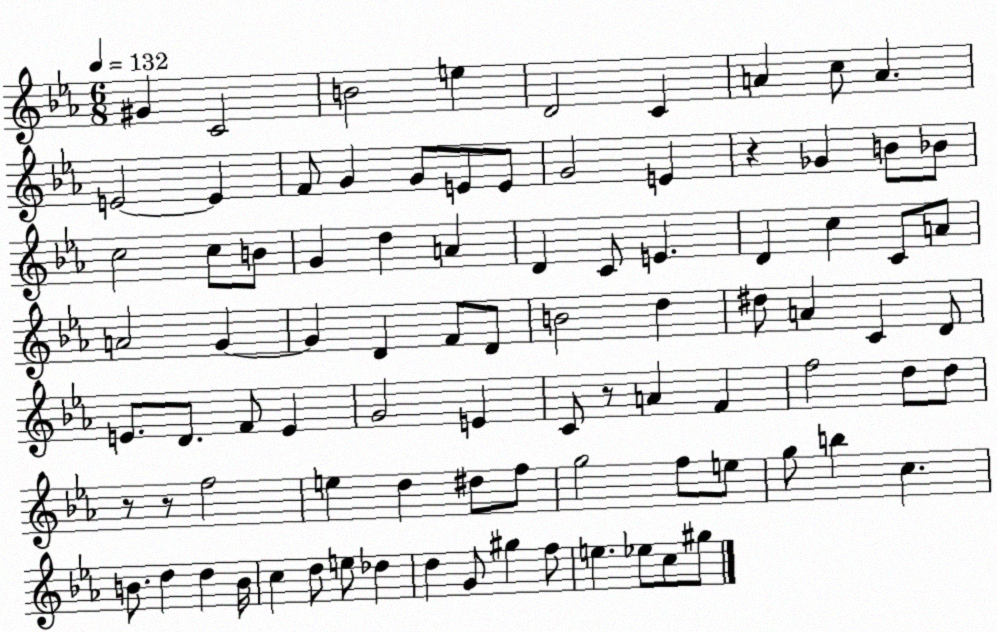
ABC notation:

X:1
T:
M:6/8
L:1/8
Q:1/4=132
K:Eb
^G2 C4 | =B4 =e2 | D4 C2 | =A2 c =A3 |
=E4- =E2 | F G2 G =E =E | G4 =E2 | z2 _G2 =B _B |
c4 c =B | G2 d2 =A2 | D2 C =E3 | D2 c2 C =A |
=A4 G2- | G2 D2 F D | =B4 d2 | ^d =A2 C2 =D |
=E3/2 D3/2 F =E2 | G4 =E2 | C z =A2 F2 | f4 d d |
z z f4 | =e2 d2 ^d f | g4 f =e | g =b2 c3 |
=B3/2 d2 d2 =B/2 | c2 d =e _d2 | d2 G ^g2 f | =e3 _e c ^g |]